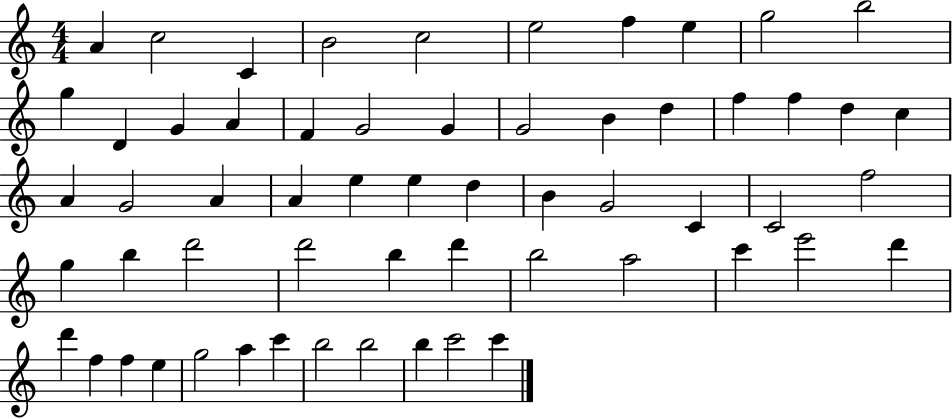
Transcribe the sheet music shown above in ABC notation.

X:1
T:
M:4/4
L:1/8
K:C
A2 c4 C2 | B4 c4 | e4 f2 e2 | g4 b4 |
g2 D2 G2 A2 | F2 G4 G2 | G4 B2 d2 | f2 f2 d2 c2 |
A2 G4 A2 | A2 e2 e2 d2 | B2 G4 C2 | C4 f4 |
g2 b2 d'4 | d'4 b2 d'2 | b4 a4 | c'2 e'4 d'2 |
d'2 f2 f2 e2 | g4 a2 c'2 | b4 b4 | b2 c'4 c'2 |]